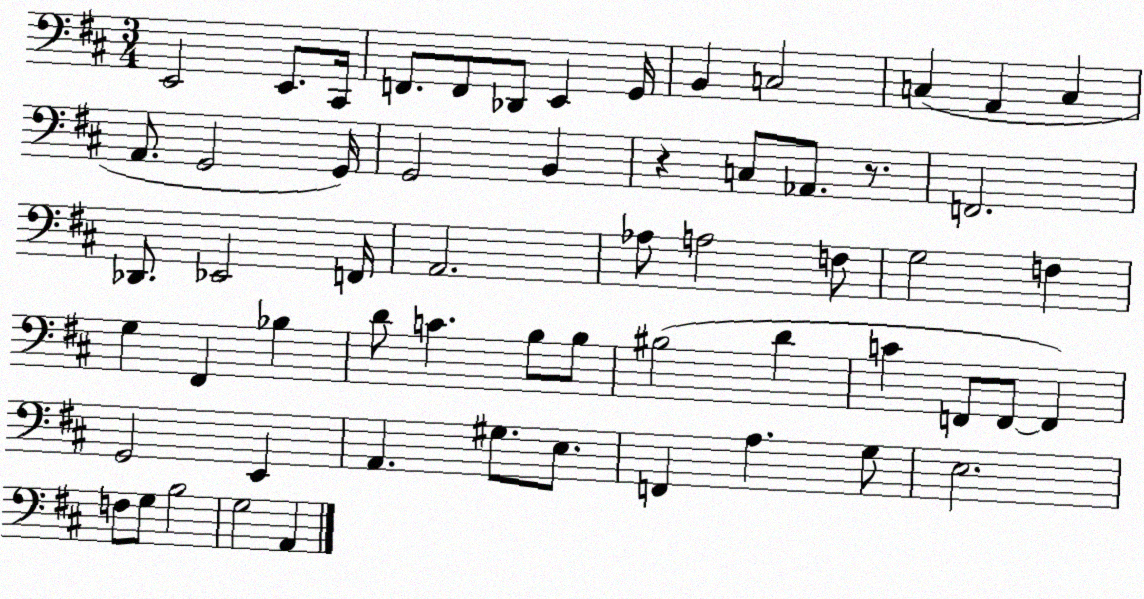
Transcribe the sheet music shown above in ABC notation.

X:1
T:
M:3/4
L:1/8
K:D clef=bass
E,,4 E,,3/2 C,,/2 | =F,,3/2 =F,, _D,, E,,2 G,,/2 | B,,2 =C,4 | (=C,2 A,,2 =C,2 |
A,,3/2 G,,4 G,,/2) | G,,4 B,,2 | z2 =C, _A,,3/2 z3/2 | =F,,6 |
_D,,3/2 _E,,4 =F,,/2 | A,,6 | _A, =A,4 =F, | G,4 =F,2 |
G,2 F,,2 _B,2 | D =C3 B, B, | (^B,4 D2 | =C2 =F,, =F,,- =F,,2) |
G,,4 E,,2 | A,,3 ^G,3/2 E,3/2 | =F,,2 A,3 G, | E,6 |
=F, G, B,4 | G,4 A,,2 |]